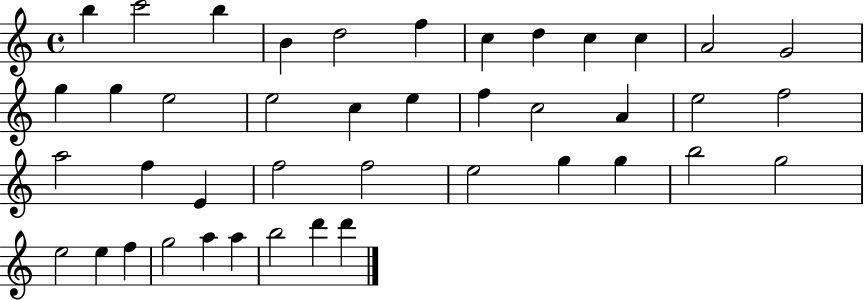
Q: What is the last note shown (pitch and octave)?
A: D6